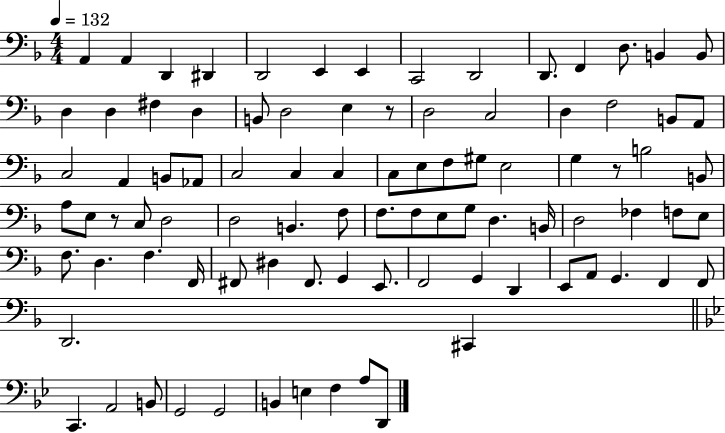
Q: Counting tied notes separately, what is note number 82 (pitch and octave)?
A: G2